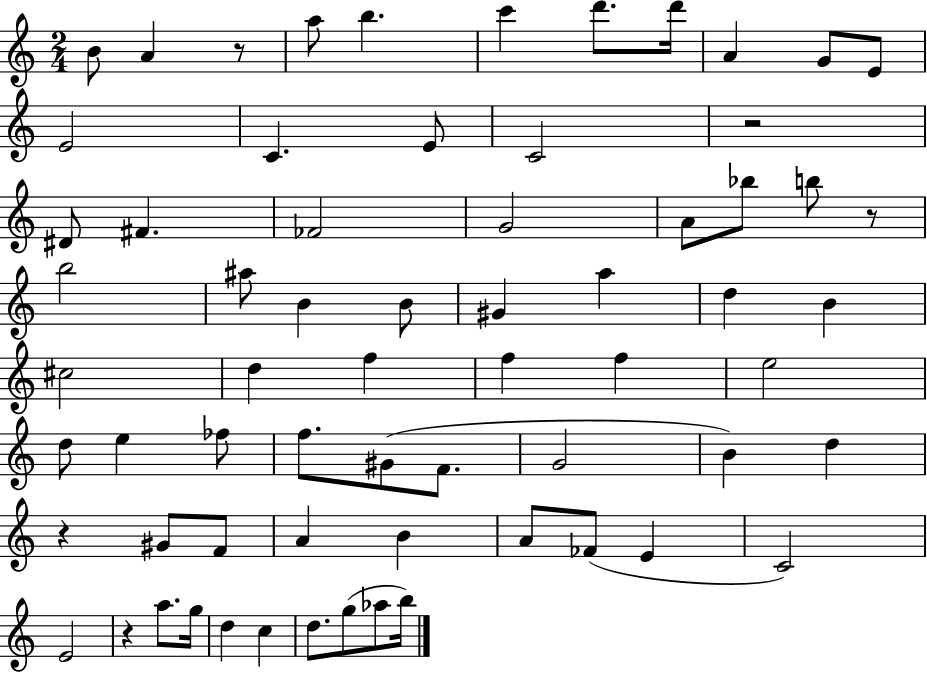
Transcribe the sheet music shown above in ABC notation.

X:1
T:
M:2/4
L:1/8
K:C
B A2 z | a b3 | c'2 d'3/2 d'/2 | A2 G E |
E4 | C3 E | C4 | z4 |
^D ^F3 | _F4 | G4 | A _b =b z |
b4 | ^a B2 B | ^G2 a2 | d2 B2 |
^c4 | d2 f2 | f2 f2 | e4 |
d e2 _f | f3/2 (^G F3/2 | G4 | B2) d2 |
z2 ^G F | A2 B2 | A (_F E2 | C4) |
E4 | z2 a3/2 g/2 | d2 c2 | d3/2 (g _a b/2) |]